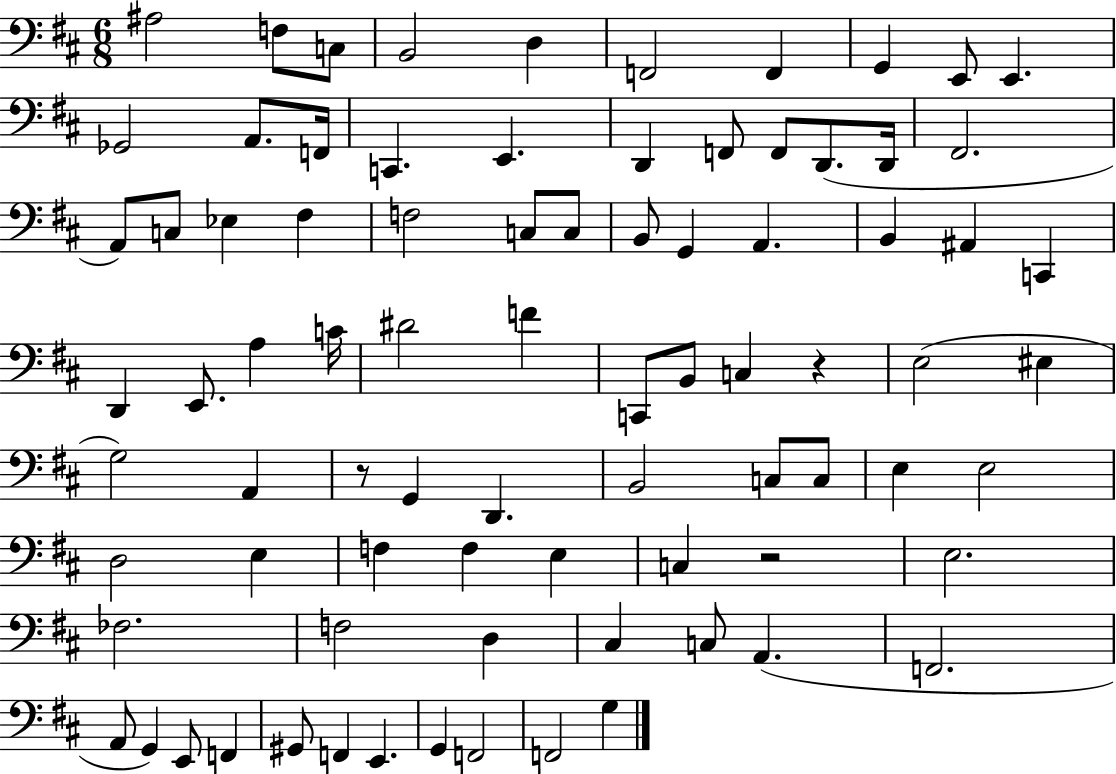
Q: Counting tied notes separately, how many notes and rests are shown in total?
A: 82